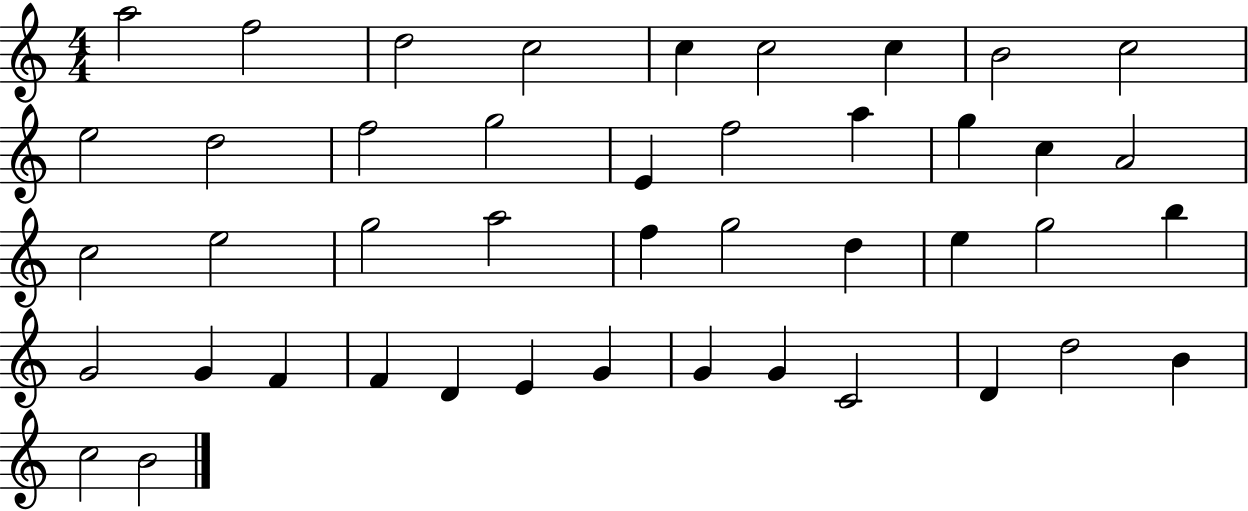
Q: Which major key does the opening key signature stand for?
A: C major